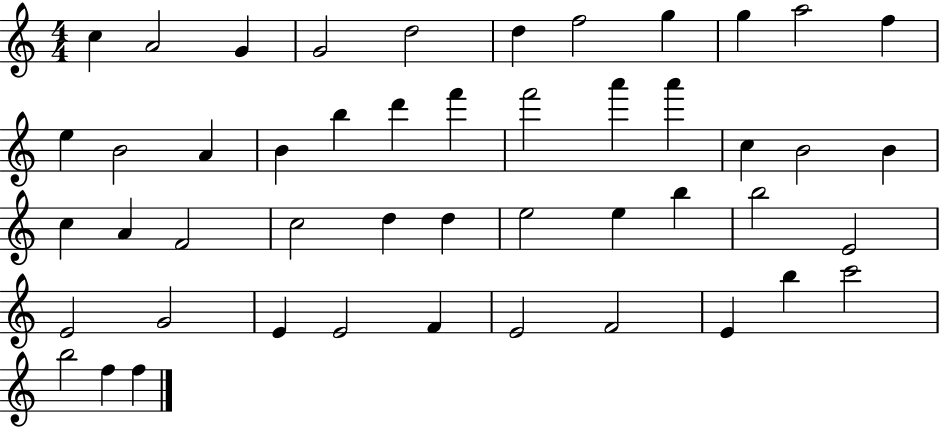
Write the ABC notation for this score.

X:1
T:
M:4/4
L:1/8
K:C
c2 A4 G2 | G4 d4 | d2 f4 g2 | g2 a4 f2 |
e2 B4 A2 | B2 b2 d'2 f'2 | f'4 a'2 a'2 | c2 B4 B2 |
c2 A2 F4 | c4 d2 d2 | e4 e2 b2 | b4 E4 |
E4 G4 | E2 E4 F2 | E4 F4 | E2 b2 c'4 |
b4 f2 f2 |]